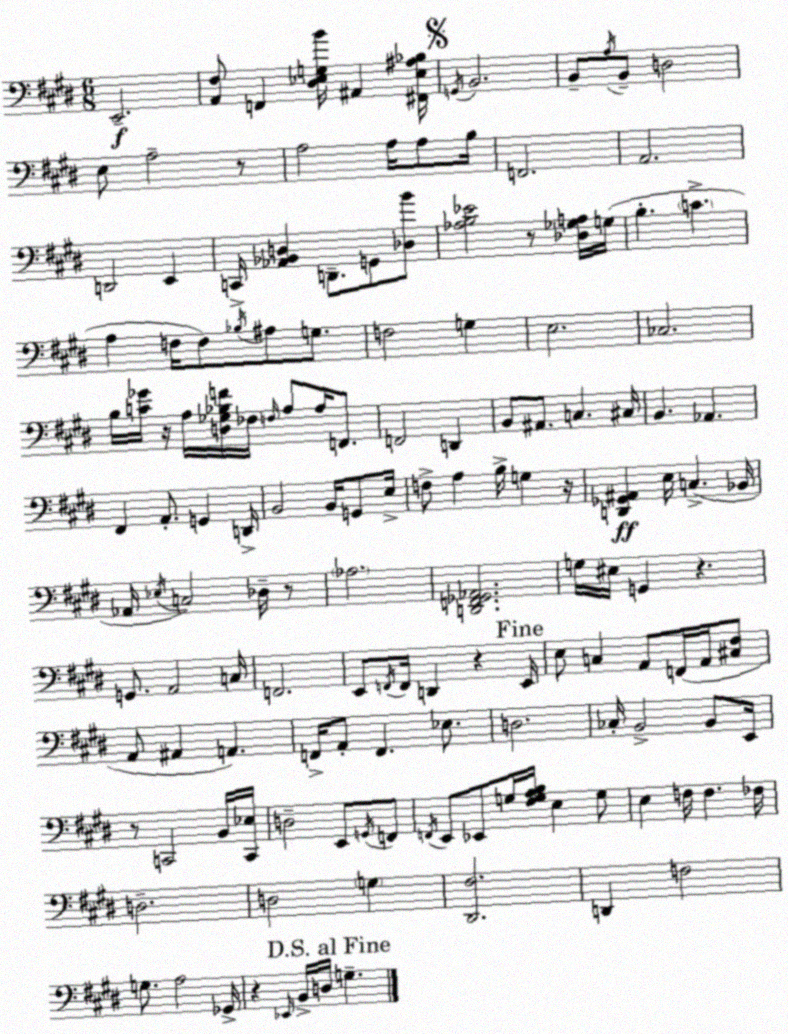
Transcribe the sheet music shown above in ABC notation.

X:1
T:
M:6/8
L:1/8
K:E clef=bass
!f!!tenuto!E,,6 | [A,,F,] =F,,2 [D,_E,=G,B]/2 ^A,,2 [^F,,_E,^A,_B,]/2 !segno!| {/=G,,/2} B,,6 | !tenuto!B,, {/A,/2} !tenuto!B,, =D,4 |
E, !tenuto!A,4 z | A,4 A,/2 A, B,/2 | =F,,6 | A,,6 |
=D,,4 E,,2 | !accent!=C,,/2 [_A,,_B,,=D,]2 !tenuto!=D,,3/2 =G,, [_D,=B] | [_A,B,_E]4 z [_D,_G,=A,]/2 (=G,/2 | .B,3 !accent!=C3 |
A,2 =F,/2 =F,) {/_B,/2} ^A, =G,3/2 | =F,4 =G,2 | E,6 | _C,6 |
B,/2 [=C_G]/2 z/2 A,/2 [=D,_G,_B,=F]/2 _F,/2 {=F,/2} A, A,/2 =F,,3/2 | =F,,4 =D,,2 | B,, ^A,,3/2 =C,3 ^C,/2 | B,,3 _A,,3 |
F,,2 .A,,3/2 =G,,2 !accent!=D,,/2 | B,,4 B,,/2 =G,, !accent!E,/2 | !accent!=F, A,2 !accent!B,/2 =G,2 z/2 | !ff![=D,,_G,,^A,,]2 E,/2 (!accent!=C,3 _B,,/2 |
_A,,/2 {/_E,/2} =C,4) !tenuto!_D,/2 z | _A,6 | [=D,,=F,,_G,,_A,,]6 | =G,/2 ^E,/2 =G,,2 z3 |
=G,,3/2 A,,4 =C,/2 | =F,,6 | E,, {/=F,,/2} =F,,/2 =D,,2 z2 E,,/2 "^Fine"| E, =C,2 A,, (=F,,/2 A,,/2 [^C,^F,] |
A,, ^A,,2 =A,,3) | !accent!=F,,/2 .A,, =F,,3 _E,3/2 | =D,6 | ._C,/2 !accent!B,,4 B,, E,,/2 |
z =C,,4 B,,/2 [=C,,_E,]/2 | !tenuto!=D,4 E,, {/=G,,/2} =F,, | {/=F,,/2} E,, _E,, =G,/2 [^F,=G,A,B,]/2 =E,2 =G, | E,2 =F,/2 =F,3 _F,/2 |
!tenuto!=D,6 | =D,4 =G,2 | [D,,F,]6 | =D,,2 =F,4 |
=G,3/2 A,4 !accent!_G,,/2 | z2 {_E,,/2} !accent!B,,/2 =D,/2 !tenuto!=G,3 "^D.S. al Fine"|]